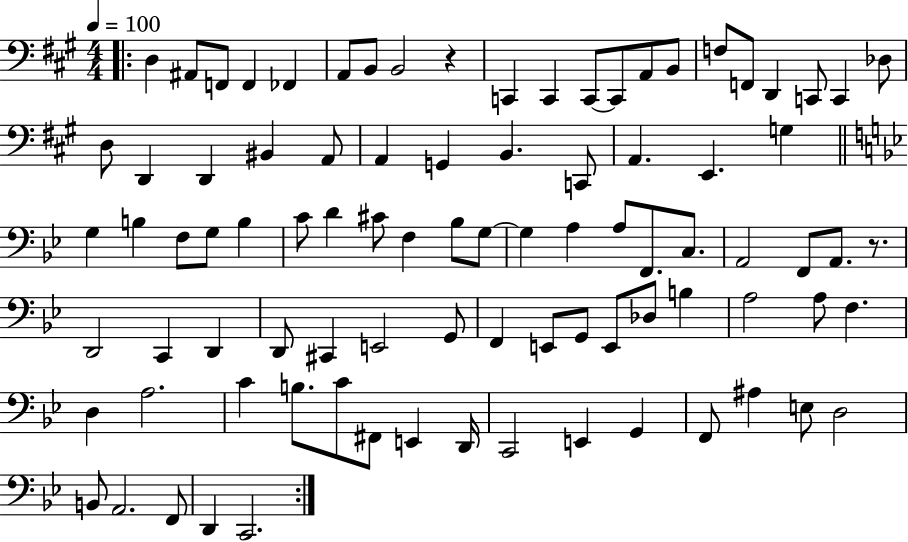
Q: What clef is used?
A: bass